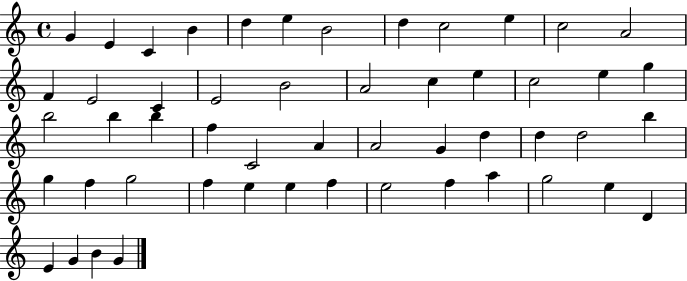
X:1
T:
M:C
L:1/8
K:C
G2 E2 C2 B2 | d2 e2 B4 | d2 c4 e2 | c4 A4 |
F2 E4 C2 | E4 B4 | A4 c2 e2 | c4 e2 g2 |
b4 b2 b2 | f2 C4 A2 | A4 G2 d2 | d2 d4 b2 |
g2 f2 g4 | f2 e2 e2 f2 | e4 f2 a2 | g4 e2 D2 |
E2 G2 B2 G2 |]